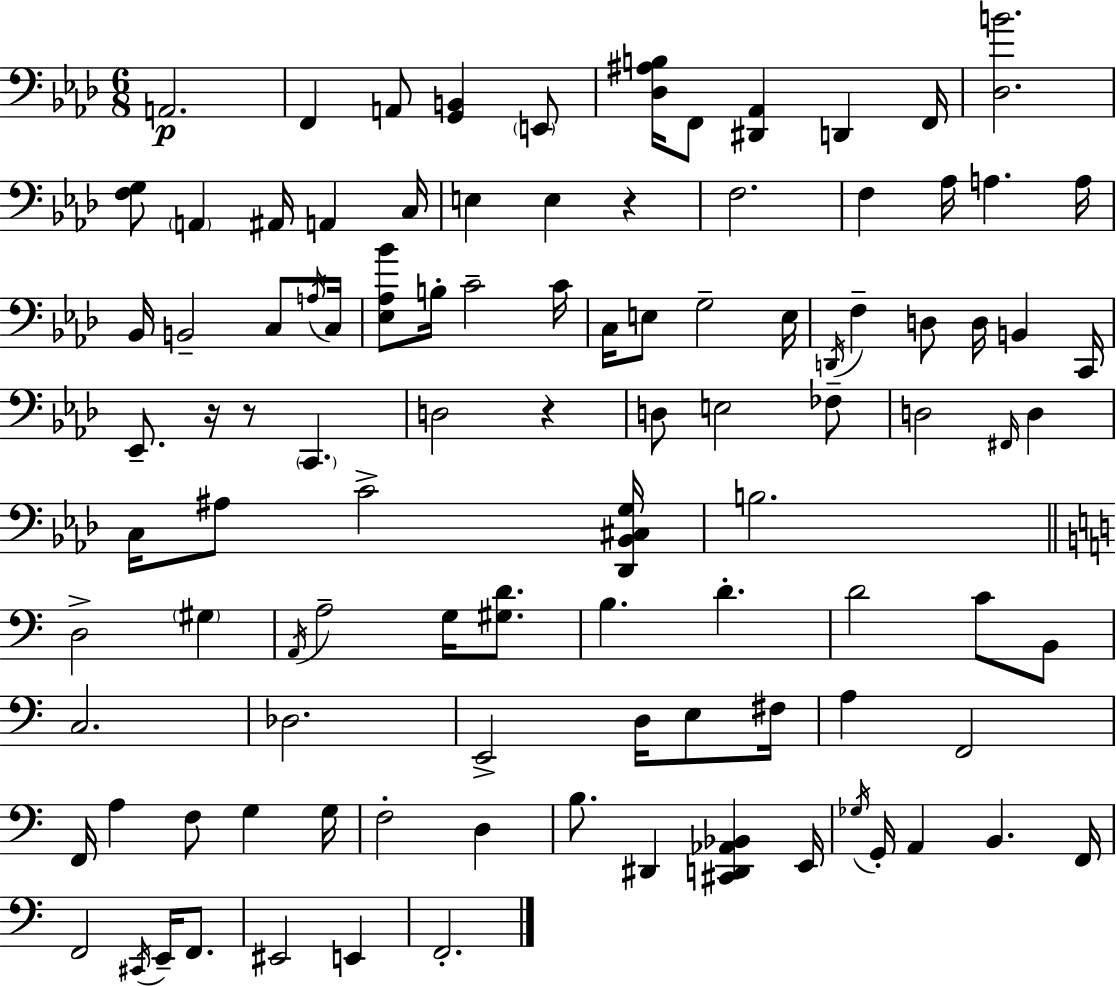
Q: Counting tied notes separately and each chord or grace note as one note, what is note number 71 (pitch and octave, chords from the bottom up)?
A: D3